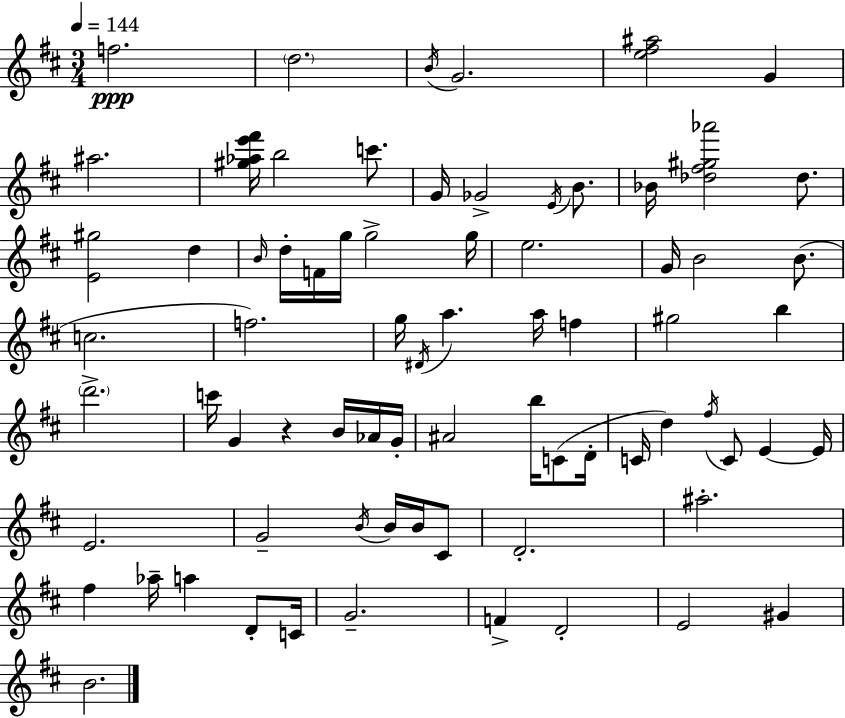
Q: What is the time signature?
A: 3/4